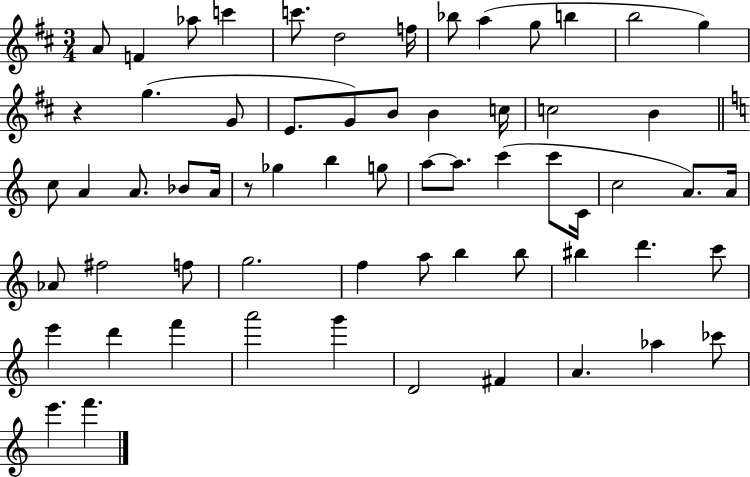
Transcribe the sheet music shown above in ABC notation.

X:1
T:
M:3/4
L:1/8
K:D
A =F2 _a =c'2 | =c'3/2 d4 =f/2 | _b (a2 g =b2 | b4 g2) |
z2 (g3 G | E3/2 G) B B2 =c/2 | =c4 B2 ||
K:C
c A2 A3/2 _B A/2 | z _g2 b2 =g | a- a3/2 (c'2 c' C/2 | c4 A3/2) A/2 |
_A ^f4 =f | g6 | f2 a b2 b | ^b2 d'3 c' |
e'2 d'2 f'2 | a'4 g'2 | D4 ^F2 | A3 _a2 _c' |
e'3 f'3 |]